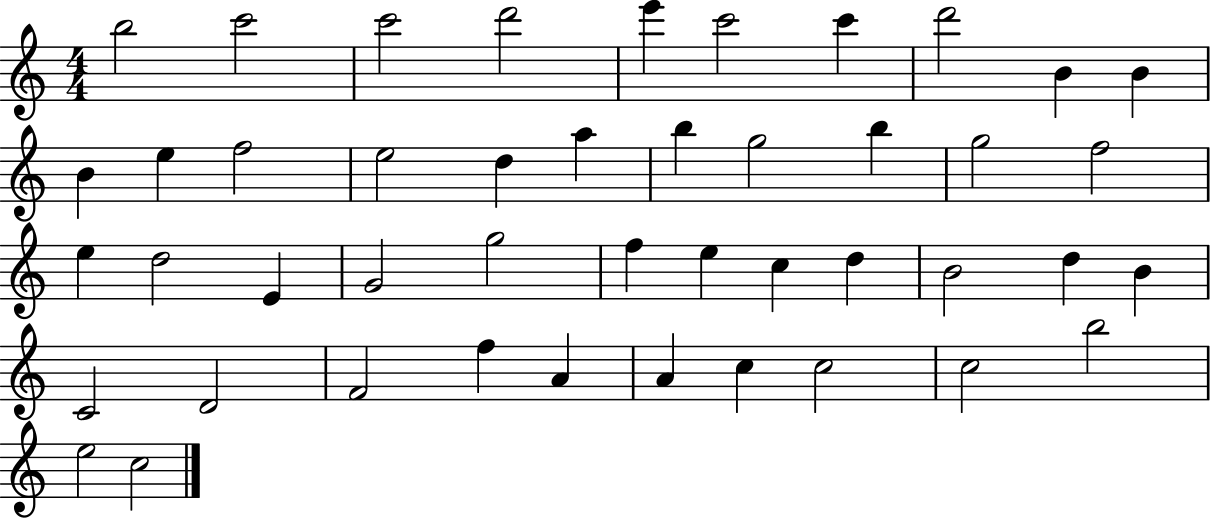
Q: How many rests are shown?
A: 0